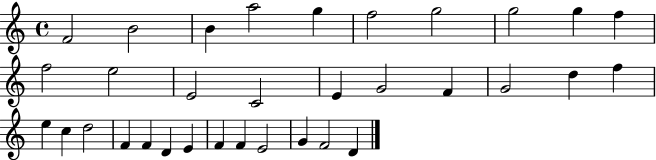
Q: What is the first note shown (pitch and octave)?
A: F4